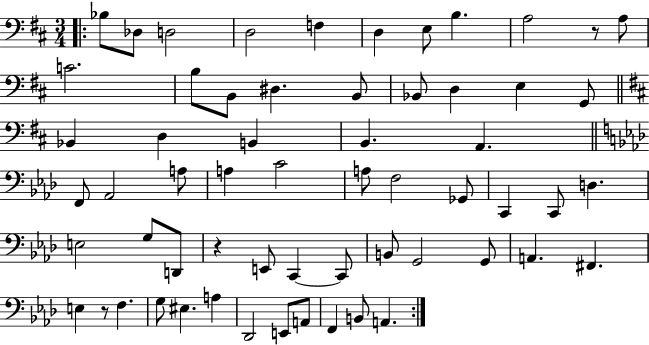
X:1
T:
M:3/4
L:1/8
K:D clef=bass
|: _B, _D, =D,4 | D,4 =F,2 | D,2 E, B,3 | A,4 z A, |
=C6 | B, B,, ^D,3 B,, | _B,, D,2 E,2 G,, ||
K:Bm clef=bass
_B,,2 D,2 =B,,2 | B,,3 A,,3 ||
K:Ab clef=bass
F,, A,,4 =A, | =A,2 C4 | =A, F,4 _G,, | C,,2 C,, =D,3 |
=E,4 G, =D,, | z2 =E,, C,,2- C,, | =B,, G,,4 G,, | =A,,3 ^F,,3 |
=E,2 z F,3 | G, ^E,3 =A,2 | D,,4 =E,, =A,, | F,,2 =B,, =A,,3 :|